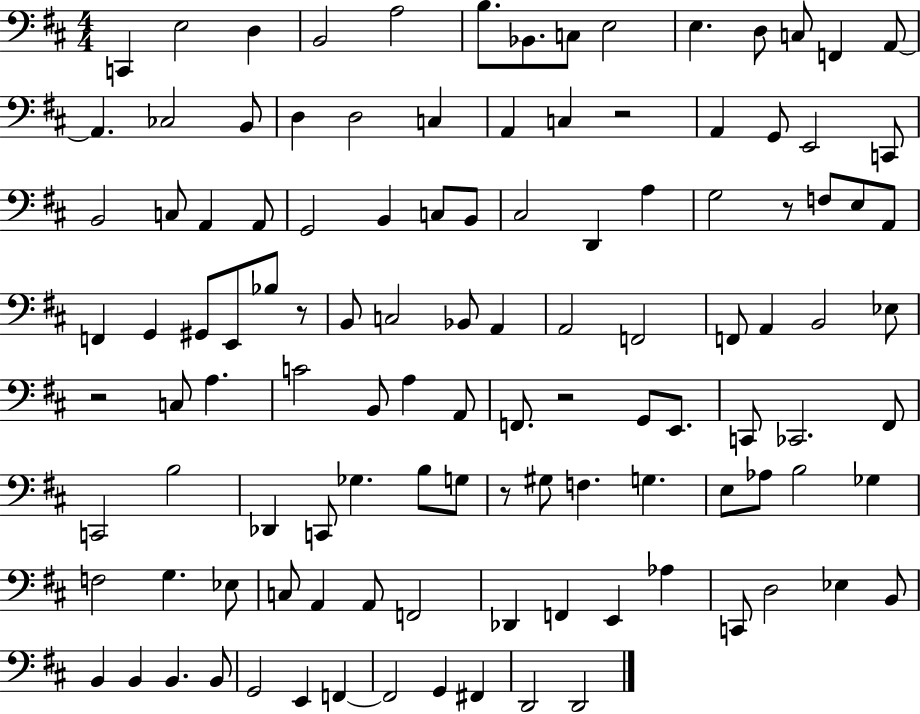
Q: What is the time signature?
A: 4/4